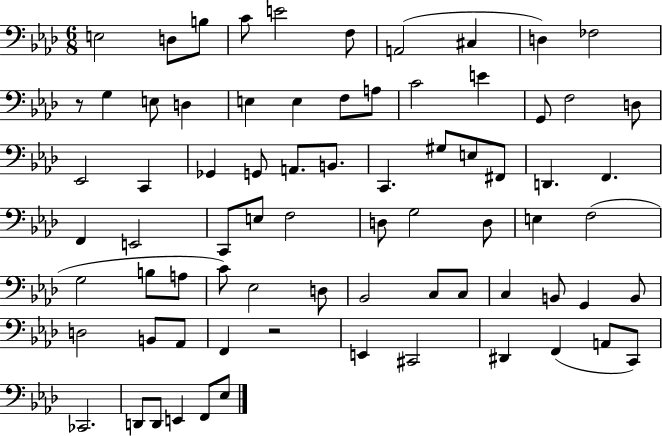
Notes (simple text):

E3/h D3/e B3/e C4/e E4/h F3/e A2/h C#3/q D3/q Fb3/h R/e G3/q E3/e D3/q E3/q E3/q F3/e A3/e C4/h E4/q G2/e F3/h D3/e Eb2/h C2/q Gb2/q G2/e A2/e. B2/e. C2/q. G#3/e E3/e F#2/e D2/q. F2/q. F2/q E2/h C2/e E3/e F3/h D3/e G3/h D3/e E3/q F3/h G3/h B3/e A3/e C4/e Eb3/h D3/e Bb2/h C3/e C3/e C3/q B2/e G2/q B2/e D3/h B2/e Ab2/e F2/q R/h E2/q C#2/h D#2/q F2/q A2/e C2/e Cb2/h. D2/e D2/e E2/q F2/e Eb3/e